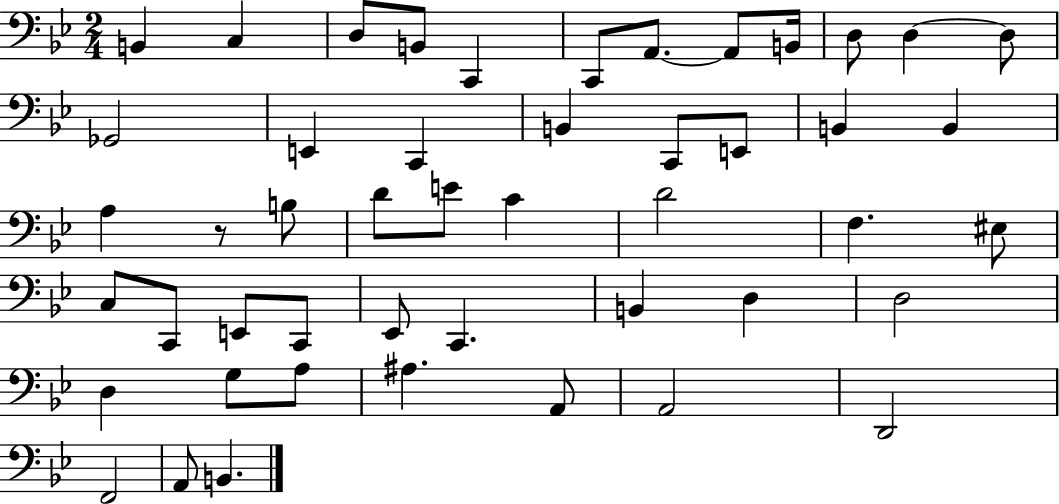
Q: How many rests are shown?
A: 1